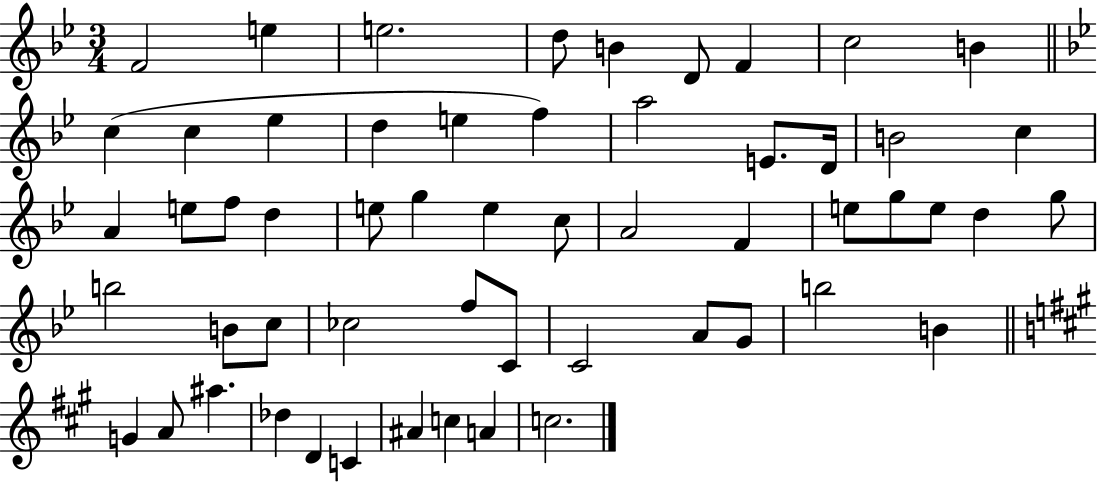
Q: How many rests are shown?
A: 0